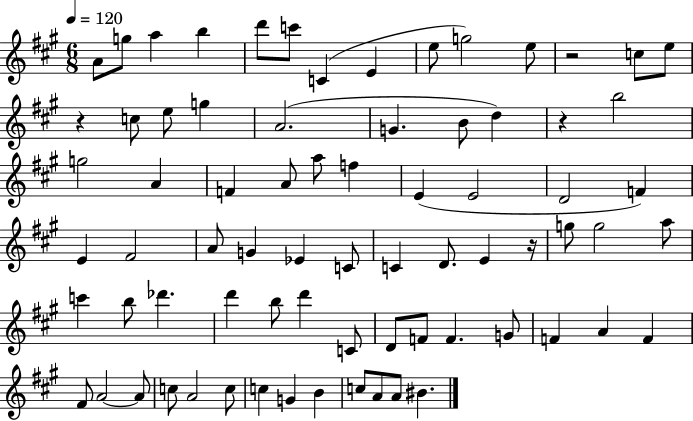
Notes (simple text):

A4/e G5/e A5/q B5/q D6/e C6/e C4/q E4/q E5/e G5/h E5/e R/h C5/e E5/e R/q C5/e E5/e G5/q A4/h. G4/q. B4/e D5/q R/q B5/h G5/h A4/q F4/q A4/e A5/e F5/q E4/q E4/h D4/h F4/q E4/q F#4/h A4/e G4/q Eb4/q C4/e C4/q D4/e. E4/q R/s G5/e G5/h A5/e C6/q B5/e Db6/q. D6/q B5/e D6/q C4/e D4/e F4/e F4/q. G4/e F4/q A4/q F4/q F#4/e A4/h A4/e C5/e A4/h C5/e C5/q G4/q B4/q C5/e A4/e A4/e B#4/q.